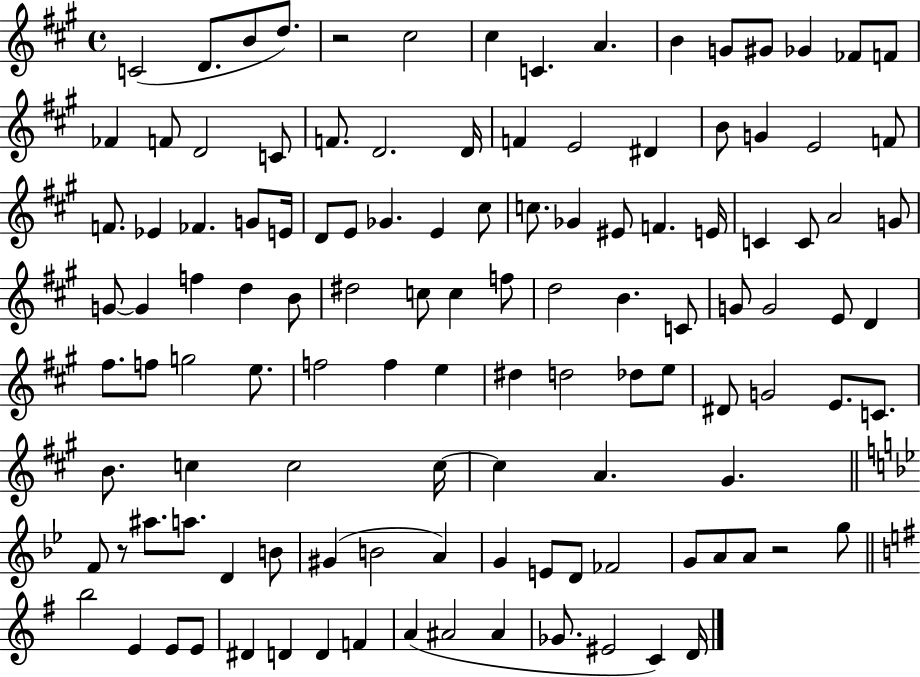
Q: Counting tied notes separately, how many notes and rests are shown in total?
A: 119